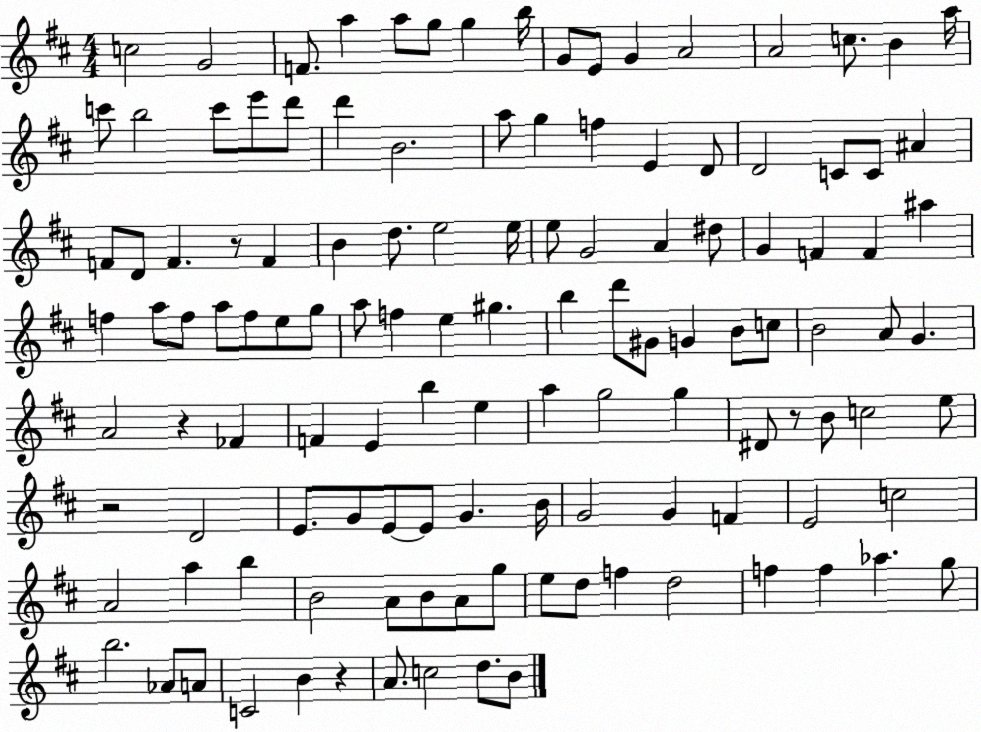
X:1
T:
M:4/4
L:1/8
K:D
=c4 G4 | =F3/2 a2 a g g2 b/2 | G E G2 A4 | A4 =c3/2 B2 a/2 |
=c' b4 =c' e' d' | d'2 B6 | a g2 =f2 E2 D | D4 =C =C ^A2 |
=F D =F3 z =F2 | B2 d3/2 e4 e/2 | e G4 A2 ^d | G2 =F2 =F2 ^a2 |
=f2 a =f a =f e g | a =f2 e2 ^g3 | b2 d' ^G =G2 B =c | B4 A G3 |
A4 z2 _F2 | =F2 E2 b2 e2 | a2 g4 g2 | ^D z B =c4 e |
z4 D4 | E3/2 G E- E G3 B/2 | G4 G2 =F2 | E4 =c4 |
A4 a2 b2 | B4 A B A g | e d =f2 d4 | =f2 =f2 _a3 g |
b6 _A =A | =C4 B2 z2 | A3/2 =c4 d3/2 B |]